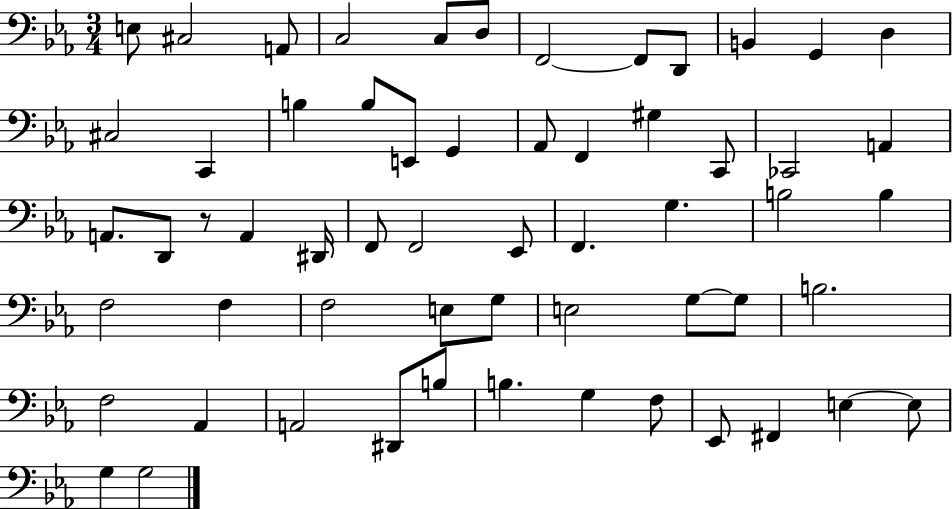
X:1
T:
M:3/4
L:1/8
K:Eb clef=bass
=E, ^C,4 =A,, | C,4 C, D, | F,,4- F,, D,, | =B,,2 G,,2 D,2 |
^C,4 =C,,2 | =B,2 =B, =E,, G,,2 | A,, F,,2 ^G,2 C,, | _C,,4 =A,,2 |
=A,,3/2 D,, z =A,,2 ^D,,/2 | F,, F,,4 E,, | F,,3 G,3 | =B,4 =B,2 |
F,4 F,2 | F,4 =E, G, | =E,4 G,- G, | =B,6 |
F,4 A,,2 | =A,,4 ^D,, =B, | =B,3 G,2 F, | E,, ^F,,2 =E,2- =E, |
G,2 G,4 |]